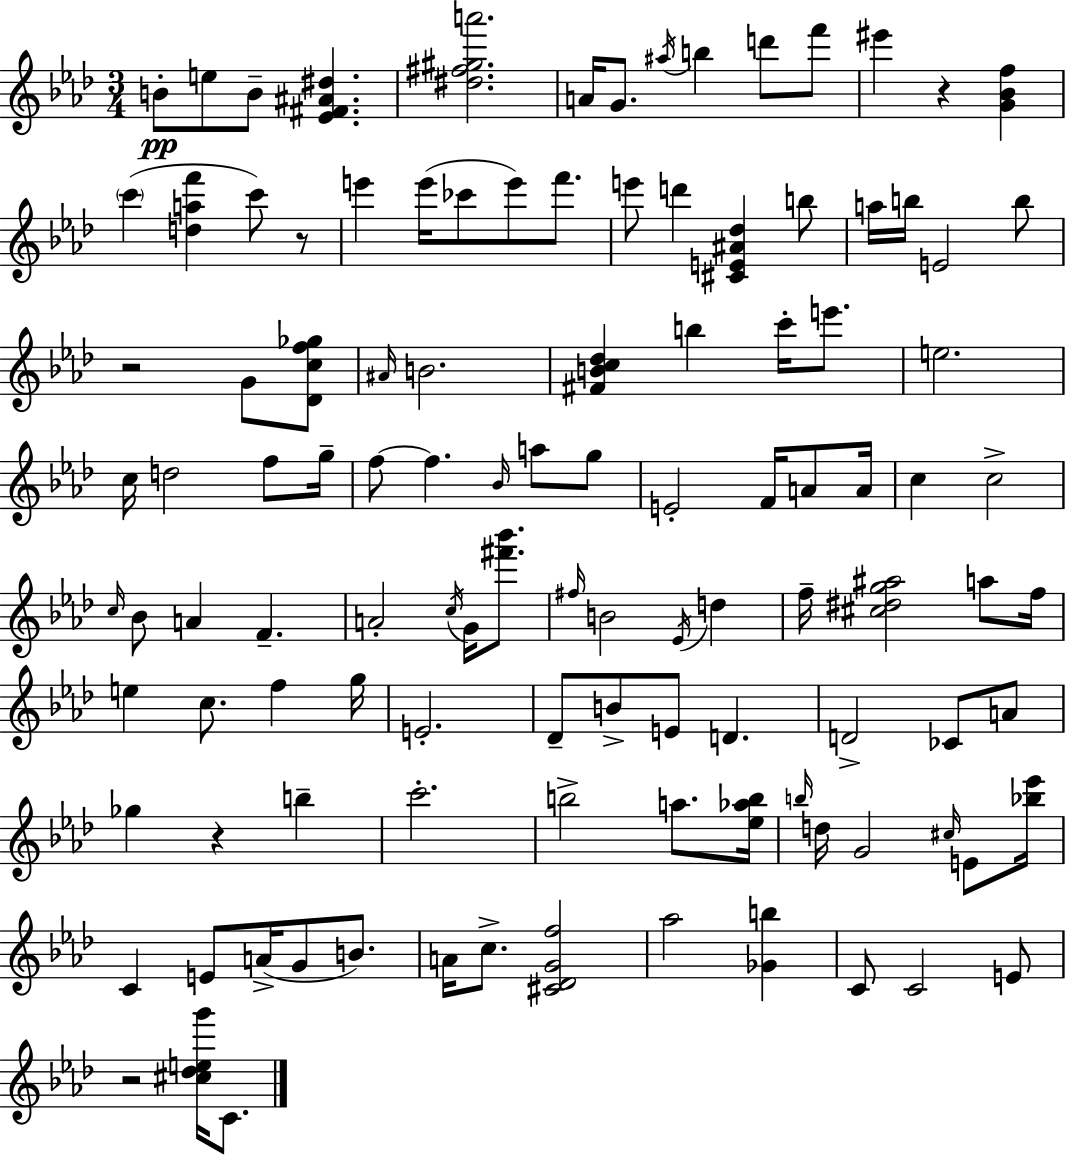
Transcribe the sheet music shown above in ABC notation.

X:1
T:
M:3/4
L:1/8
K:Fm
!pp!.=B =e !tenuto!=B [_E^F^A^d]3 | [^d^f^g=a']6 | =A/2 G3/2 {/^a/2} =b2 =d' f' | ^e'2 z2 [GBf]2 |
(c'2 [=d=af']2 c') z | =e'2 (=e'/2 _c' =e') f'3/2 | =e' =d'2 [^C=E^A_d]2 =b | =a/2 =b/2 =E4 =b |
z4 G [Dcf_g] | {^A/2} =B6 | [^F=Bcd]2 =b2 .c'/2 =e'3/2 | =e6 |
c/2 =d4 f !tenuto!g/2 | f- f3 {B/2} =a g | .=E4 F/2 =A =A/2 | c2 !accent!c4 |
{c/2} B =A2 !tenuto!F3 | .=A4 {/c/2} G/2 [^f'b']3/2 | {^f/2} =B4 {/E/2} =d2 | !tenuto!f/2 [^c^dg^a]4 =a f/2 |
=e2 c3/2 f2 g/2 | .=E6 | !tenuto!D !accent!=B =E =D3 | !accent!=D4 _C =A |
_g2 z2 !tenuto!=b2 | .c'6 | !accent!=b4 =a3/2 [e_a=b]/2 | {=b/2} =d/2 G4 {^c/2} =E [_b_e']/2 |
C2 =E (!accent!=A/2 G =B3/2) | =A/2 !accent!c3/2 [^CDGf]4 | a4 [_G=b]2 | C C4 =E |
z4 [^cd=eg']/2 =C3/2 |]